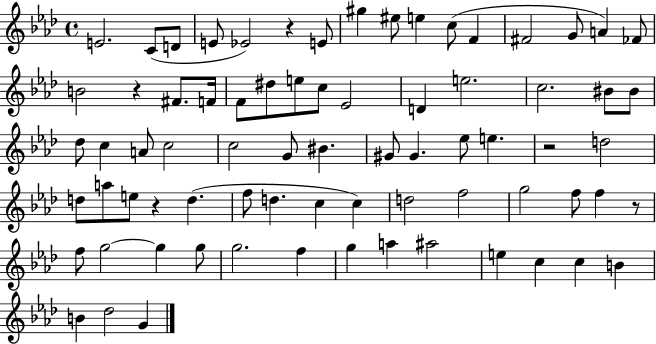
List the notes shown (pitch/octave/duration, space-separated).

E4/h. C4/e D4/e E4/e Eb4/h R/q E4/e G#5/q E#5/e E5/q C5/e F4/q F#4/h G4/e A4/q Fb4/e B4/h R/q F#4/e. F4/s F4/e D#5/e E5/e C5/e Eb4/h D4/q E5/h. C5/h. B#4/e B#4/e Db5/e C5/q A4/e C5/h C5/h G4/e B#4/q. G#4/e G#4/q. Eb5/e E5/q. R/h D5/h D5/e A5/e E5/e R/q D5/q. F5/e D5/q. C5/q C5/q D5/h F5/h G5/h F5/e F5/q R/e F5/e G5/h G5/q G5/e G5/h. F5/q G5/q A5/q A#5/h E5/q C5/q C5/q B4/q B4/q Db5/h G4/q